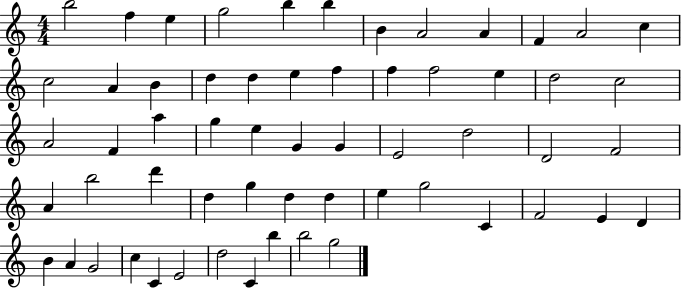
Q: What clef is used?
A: treble